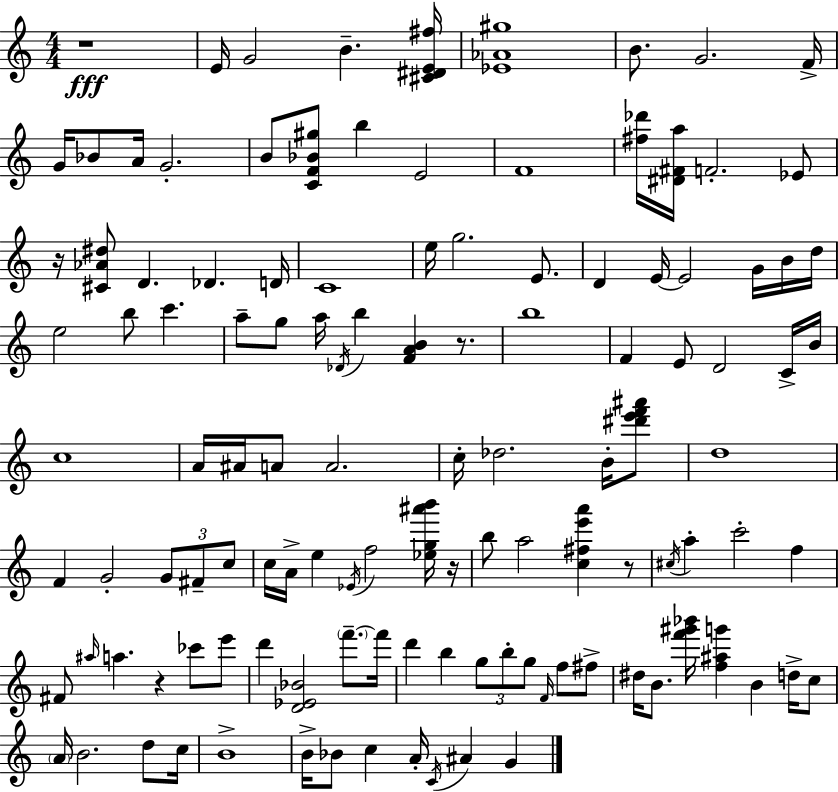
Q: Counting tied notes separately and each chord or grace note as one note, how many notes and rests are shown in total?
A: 120